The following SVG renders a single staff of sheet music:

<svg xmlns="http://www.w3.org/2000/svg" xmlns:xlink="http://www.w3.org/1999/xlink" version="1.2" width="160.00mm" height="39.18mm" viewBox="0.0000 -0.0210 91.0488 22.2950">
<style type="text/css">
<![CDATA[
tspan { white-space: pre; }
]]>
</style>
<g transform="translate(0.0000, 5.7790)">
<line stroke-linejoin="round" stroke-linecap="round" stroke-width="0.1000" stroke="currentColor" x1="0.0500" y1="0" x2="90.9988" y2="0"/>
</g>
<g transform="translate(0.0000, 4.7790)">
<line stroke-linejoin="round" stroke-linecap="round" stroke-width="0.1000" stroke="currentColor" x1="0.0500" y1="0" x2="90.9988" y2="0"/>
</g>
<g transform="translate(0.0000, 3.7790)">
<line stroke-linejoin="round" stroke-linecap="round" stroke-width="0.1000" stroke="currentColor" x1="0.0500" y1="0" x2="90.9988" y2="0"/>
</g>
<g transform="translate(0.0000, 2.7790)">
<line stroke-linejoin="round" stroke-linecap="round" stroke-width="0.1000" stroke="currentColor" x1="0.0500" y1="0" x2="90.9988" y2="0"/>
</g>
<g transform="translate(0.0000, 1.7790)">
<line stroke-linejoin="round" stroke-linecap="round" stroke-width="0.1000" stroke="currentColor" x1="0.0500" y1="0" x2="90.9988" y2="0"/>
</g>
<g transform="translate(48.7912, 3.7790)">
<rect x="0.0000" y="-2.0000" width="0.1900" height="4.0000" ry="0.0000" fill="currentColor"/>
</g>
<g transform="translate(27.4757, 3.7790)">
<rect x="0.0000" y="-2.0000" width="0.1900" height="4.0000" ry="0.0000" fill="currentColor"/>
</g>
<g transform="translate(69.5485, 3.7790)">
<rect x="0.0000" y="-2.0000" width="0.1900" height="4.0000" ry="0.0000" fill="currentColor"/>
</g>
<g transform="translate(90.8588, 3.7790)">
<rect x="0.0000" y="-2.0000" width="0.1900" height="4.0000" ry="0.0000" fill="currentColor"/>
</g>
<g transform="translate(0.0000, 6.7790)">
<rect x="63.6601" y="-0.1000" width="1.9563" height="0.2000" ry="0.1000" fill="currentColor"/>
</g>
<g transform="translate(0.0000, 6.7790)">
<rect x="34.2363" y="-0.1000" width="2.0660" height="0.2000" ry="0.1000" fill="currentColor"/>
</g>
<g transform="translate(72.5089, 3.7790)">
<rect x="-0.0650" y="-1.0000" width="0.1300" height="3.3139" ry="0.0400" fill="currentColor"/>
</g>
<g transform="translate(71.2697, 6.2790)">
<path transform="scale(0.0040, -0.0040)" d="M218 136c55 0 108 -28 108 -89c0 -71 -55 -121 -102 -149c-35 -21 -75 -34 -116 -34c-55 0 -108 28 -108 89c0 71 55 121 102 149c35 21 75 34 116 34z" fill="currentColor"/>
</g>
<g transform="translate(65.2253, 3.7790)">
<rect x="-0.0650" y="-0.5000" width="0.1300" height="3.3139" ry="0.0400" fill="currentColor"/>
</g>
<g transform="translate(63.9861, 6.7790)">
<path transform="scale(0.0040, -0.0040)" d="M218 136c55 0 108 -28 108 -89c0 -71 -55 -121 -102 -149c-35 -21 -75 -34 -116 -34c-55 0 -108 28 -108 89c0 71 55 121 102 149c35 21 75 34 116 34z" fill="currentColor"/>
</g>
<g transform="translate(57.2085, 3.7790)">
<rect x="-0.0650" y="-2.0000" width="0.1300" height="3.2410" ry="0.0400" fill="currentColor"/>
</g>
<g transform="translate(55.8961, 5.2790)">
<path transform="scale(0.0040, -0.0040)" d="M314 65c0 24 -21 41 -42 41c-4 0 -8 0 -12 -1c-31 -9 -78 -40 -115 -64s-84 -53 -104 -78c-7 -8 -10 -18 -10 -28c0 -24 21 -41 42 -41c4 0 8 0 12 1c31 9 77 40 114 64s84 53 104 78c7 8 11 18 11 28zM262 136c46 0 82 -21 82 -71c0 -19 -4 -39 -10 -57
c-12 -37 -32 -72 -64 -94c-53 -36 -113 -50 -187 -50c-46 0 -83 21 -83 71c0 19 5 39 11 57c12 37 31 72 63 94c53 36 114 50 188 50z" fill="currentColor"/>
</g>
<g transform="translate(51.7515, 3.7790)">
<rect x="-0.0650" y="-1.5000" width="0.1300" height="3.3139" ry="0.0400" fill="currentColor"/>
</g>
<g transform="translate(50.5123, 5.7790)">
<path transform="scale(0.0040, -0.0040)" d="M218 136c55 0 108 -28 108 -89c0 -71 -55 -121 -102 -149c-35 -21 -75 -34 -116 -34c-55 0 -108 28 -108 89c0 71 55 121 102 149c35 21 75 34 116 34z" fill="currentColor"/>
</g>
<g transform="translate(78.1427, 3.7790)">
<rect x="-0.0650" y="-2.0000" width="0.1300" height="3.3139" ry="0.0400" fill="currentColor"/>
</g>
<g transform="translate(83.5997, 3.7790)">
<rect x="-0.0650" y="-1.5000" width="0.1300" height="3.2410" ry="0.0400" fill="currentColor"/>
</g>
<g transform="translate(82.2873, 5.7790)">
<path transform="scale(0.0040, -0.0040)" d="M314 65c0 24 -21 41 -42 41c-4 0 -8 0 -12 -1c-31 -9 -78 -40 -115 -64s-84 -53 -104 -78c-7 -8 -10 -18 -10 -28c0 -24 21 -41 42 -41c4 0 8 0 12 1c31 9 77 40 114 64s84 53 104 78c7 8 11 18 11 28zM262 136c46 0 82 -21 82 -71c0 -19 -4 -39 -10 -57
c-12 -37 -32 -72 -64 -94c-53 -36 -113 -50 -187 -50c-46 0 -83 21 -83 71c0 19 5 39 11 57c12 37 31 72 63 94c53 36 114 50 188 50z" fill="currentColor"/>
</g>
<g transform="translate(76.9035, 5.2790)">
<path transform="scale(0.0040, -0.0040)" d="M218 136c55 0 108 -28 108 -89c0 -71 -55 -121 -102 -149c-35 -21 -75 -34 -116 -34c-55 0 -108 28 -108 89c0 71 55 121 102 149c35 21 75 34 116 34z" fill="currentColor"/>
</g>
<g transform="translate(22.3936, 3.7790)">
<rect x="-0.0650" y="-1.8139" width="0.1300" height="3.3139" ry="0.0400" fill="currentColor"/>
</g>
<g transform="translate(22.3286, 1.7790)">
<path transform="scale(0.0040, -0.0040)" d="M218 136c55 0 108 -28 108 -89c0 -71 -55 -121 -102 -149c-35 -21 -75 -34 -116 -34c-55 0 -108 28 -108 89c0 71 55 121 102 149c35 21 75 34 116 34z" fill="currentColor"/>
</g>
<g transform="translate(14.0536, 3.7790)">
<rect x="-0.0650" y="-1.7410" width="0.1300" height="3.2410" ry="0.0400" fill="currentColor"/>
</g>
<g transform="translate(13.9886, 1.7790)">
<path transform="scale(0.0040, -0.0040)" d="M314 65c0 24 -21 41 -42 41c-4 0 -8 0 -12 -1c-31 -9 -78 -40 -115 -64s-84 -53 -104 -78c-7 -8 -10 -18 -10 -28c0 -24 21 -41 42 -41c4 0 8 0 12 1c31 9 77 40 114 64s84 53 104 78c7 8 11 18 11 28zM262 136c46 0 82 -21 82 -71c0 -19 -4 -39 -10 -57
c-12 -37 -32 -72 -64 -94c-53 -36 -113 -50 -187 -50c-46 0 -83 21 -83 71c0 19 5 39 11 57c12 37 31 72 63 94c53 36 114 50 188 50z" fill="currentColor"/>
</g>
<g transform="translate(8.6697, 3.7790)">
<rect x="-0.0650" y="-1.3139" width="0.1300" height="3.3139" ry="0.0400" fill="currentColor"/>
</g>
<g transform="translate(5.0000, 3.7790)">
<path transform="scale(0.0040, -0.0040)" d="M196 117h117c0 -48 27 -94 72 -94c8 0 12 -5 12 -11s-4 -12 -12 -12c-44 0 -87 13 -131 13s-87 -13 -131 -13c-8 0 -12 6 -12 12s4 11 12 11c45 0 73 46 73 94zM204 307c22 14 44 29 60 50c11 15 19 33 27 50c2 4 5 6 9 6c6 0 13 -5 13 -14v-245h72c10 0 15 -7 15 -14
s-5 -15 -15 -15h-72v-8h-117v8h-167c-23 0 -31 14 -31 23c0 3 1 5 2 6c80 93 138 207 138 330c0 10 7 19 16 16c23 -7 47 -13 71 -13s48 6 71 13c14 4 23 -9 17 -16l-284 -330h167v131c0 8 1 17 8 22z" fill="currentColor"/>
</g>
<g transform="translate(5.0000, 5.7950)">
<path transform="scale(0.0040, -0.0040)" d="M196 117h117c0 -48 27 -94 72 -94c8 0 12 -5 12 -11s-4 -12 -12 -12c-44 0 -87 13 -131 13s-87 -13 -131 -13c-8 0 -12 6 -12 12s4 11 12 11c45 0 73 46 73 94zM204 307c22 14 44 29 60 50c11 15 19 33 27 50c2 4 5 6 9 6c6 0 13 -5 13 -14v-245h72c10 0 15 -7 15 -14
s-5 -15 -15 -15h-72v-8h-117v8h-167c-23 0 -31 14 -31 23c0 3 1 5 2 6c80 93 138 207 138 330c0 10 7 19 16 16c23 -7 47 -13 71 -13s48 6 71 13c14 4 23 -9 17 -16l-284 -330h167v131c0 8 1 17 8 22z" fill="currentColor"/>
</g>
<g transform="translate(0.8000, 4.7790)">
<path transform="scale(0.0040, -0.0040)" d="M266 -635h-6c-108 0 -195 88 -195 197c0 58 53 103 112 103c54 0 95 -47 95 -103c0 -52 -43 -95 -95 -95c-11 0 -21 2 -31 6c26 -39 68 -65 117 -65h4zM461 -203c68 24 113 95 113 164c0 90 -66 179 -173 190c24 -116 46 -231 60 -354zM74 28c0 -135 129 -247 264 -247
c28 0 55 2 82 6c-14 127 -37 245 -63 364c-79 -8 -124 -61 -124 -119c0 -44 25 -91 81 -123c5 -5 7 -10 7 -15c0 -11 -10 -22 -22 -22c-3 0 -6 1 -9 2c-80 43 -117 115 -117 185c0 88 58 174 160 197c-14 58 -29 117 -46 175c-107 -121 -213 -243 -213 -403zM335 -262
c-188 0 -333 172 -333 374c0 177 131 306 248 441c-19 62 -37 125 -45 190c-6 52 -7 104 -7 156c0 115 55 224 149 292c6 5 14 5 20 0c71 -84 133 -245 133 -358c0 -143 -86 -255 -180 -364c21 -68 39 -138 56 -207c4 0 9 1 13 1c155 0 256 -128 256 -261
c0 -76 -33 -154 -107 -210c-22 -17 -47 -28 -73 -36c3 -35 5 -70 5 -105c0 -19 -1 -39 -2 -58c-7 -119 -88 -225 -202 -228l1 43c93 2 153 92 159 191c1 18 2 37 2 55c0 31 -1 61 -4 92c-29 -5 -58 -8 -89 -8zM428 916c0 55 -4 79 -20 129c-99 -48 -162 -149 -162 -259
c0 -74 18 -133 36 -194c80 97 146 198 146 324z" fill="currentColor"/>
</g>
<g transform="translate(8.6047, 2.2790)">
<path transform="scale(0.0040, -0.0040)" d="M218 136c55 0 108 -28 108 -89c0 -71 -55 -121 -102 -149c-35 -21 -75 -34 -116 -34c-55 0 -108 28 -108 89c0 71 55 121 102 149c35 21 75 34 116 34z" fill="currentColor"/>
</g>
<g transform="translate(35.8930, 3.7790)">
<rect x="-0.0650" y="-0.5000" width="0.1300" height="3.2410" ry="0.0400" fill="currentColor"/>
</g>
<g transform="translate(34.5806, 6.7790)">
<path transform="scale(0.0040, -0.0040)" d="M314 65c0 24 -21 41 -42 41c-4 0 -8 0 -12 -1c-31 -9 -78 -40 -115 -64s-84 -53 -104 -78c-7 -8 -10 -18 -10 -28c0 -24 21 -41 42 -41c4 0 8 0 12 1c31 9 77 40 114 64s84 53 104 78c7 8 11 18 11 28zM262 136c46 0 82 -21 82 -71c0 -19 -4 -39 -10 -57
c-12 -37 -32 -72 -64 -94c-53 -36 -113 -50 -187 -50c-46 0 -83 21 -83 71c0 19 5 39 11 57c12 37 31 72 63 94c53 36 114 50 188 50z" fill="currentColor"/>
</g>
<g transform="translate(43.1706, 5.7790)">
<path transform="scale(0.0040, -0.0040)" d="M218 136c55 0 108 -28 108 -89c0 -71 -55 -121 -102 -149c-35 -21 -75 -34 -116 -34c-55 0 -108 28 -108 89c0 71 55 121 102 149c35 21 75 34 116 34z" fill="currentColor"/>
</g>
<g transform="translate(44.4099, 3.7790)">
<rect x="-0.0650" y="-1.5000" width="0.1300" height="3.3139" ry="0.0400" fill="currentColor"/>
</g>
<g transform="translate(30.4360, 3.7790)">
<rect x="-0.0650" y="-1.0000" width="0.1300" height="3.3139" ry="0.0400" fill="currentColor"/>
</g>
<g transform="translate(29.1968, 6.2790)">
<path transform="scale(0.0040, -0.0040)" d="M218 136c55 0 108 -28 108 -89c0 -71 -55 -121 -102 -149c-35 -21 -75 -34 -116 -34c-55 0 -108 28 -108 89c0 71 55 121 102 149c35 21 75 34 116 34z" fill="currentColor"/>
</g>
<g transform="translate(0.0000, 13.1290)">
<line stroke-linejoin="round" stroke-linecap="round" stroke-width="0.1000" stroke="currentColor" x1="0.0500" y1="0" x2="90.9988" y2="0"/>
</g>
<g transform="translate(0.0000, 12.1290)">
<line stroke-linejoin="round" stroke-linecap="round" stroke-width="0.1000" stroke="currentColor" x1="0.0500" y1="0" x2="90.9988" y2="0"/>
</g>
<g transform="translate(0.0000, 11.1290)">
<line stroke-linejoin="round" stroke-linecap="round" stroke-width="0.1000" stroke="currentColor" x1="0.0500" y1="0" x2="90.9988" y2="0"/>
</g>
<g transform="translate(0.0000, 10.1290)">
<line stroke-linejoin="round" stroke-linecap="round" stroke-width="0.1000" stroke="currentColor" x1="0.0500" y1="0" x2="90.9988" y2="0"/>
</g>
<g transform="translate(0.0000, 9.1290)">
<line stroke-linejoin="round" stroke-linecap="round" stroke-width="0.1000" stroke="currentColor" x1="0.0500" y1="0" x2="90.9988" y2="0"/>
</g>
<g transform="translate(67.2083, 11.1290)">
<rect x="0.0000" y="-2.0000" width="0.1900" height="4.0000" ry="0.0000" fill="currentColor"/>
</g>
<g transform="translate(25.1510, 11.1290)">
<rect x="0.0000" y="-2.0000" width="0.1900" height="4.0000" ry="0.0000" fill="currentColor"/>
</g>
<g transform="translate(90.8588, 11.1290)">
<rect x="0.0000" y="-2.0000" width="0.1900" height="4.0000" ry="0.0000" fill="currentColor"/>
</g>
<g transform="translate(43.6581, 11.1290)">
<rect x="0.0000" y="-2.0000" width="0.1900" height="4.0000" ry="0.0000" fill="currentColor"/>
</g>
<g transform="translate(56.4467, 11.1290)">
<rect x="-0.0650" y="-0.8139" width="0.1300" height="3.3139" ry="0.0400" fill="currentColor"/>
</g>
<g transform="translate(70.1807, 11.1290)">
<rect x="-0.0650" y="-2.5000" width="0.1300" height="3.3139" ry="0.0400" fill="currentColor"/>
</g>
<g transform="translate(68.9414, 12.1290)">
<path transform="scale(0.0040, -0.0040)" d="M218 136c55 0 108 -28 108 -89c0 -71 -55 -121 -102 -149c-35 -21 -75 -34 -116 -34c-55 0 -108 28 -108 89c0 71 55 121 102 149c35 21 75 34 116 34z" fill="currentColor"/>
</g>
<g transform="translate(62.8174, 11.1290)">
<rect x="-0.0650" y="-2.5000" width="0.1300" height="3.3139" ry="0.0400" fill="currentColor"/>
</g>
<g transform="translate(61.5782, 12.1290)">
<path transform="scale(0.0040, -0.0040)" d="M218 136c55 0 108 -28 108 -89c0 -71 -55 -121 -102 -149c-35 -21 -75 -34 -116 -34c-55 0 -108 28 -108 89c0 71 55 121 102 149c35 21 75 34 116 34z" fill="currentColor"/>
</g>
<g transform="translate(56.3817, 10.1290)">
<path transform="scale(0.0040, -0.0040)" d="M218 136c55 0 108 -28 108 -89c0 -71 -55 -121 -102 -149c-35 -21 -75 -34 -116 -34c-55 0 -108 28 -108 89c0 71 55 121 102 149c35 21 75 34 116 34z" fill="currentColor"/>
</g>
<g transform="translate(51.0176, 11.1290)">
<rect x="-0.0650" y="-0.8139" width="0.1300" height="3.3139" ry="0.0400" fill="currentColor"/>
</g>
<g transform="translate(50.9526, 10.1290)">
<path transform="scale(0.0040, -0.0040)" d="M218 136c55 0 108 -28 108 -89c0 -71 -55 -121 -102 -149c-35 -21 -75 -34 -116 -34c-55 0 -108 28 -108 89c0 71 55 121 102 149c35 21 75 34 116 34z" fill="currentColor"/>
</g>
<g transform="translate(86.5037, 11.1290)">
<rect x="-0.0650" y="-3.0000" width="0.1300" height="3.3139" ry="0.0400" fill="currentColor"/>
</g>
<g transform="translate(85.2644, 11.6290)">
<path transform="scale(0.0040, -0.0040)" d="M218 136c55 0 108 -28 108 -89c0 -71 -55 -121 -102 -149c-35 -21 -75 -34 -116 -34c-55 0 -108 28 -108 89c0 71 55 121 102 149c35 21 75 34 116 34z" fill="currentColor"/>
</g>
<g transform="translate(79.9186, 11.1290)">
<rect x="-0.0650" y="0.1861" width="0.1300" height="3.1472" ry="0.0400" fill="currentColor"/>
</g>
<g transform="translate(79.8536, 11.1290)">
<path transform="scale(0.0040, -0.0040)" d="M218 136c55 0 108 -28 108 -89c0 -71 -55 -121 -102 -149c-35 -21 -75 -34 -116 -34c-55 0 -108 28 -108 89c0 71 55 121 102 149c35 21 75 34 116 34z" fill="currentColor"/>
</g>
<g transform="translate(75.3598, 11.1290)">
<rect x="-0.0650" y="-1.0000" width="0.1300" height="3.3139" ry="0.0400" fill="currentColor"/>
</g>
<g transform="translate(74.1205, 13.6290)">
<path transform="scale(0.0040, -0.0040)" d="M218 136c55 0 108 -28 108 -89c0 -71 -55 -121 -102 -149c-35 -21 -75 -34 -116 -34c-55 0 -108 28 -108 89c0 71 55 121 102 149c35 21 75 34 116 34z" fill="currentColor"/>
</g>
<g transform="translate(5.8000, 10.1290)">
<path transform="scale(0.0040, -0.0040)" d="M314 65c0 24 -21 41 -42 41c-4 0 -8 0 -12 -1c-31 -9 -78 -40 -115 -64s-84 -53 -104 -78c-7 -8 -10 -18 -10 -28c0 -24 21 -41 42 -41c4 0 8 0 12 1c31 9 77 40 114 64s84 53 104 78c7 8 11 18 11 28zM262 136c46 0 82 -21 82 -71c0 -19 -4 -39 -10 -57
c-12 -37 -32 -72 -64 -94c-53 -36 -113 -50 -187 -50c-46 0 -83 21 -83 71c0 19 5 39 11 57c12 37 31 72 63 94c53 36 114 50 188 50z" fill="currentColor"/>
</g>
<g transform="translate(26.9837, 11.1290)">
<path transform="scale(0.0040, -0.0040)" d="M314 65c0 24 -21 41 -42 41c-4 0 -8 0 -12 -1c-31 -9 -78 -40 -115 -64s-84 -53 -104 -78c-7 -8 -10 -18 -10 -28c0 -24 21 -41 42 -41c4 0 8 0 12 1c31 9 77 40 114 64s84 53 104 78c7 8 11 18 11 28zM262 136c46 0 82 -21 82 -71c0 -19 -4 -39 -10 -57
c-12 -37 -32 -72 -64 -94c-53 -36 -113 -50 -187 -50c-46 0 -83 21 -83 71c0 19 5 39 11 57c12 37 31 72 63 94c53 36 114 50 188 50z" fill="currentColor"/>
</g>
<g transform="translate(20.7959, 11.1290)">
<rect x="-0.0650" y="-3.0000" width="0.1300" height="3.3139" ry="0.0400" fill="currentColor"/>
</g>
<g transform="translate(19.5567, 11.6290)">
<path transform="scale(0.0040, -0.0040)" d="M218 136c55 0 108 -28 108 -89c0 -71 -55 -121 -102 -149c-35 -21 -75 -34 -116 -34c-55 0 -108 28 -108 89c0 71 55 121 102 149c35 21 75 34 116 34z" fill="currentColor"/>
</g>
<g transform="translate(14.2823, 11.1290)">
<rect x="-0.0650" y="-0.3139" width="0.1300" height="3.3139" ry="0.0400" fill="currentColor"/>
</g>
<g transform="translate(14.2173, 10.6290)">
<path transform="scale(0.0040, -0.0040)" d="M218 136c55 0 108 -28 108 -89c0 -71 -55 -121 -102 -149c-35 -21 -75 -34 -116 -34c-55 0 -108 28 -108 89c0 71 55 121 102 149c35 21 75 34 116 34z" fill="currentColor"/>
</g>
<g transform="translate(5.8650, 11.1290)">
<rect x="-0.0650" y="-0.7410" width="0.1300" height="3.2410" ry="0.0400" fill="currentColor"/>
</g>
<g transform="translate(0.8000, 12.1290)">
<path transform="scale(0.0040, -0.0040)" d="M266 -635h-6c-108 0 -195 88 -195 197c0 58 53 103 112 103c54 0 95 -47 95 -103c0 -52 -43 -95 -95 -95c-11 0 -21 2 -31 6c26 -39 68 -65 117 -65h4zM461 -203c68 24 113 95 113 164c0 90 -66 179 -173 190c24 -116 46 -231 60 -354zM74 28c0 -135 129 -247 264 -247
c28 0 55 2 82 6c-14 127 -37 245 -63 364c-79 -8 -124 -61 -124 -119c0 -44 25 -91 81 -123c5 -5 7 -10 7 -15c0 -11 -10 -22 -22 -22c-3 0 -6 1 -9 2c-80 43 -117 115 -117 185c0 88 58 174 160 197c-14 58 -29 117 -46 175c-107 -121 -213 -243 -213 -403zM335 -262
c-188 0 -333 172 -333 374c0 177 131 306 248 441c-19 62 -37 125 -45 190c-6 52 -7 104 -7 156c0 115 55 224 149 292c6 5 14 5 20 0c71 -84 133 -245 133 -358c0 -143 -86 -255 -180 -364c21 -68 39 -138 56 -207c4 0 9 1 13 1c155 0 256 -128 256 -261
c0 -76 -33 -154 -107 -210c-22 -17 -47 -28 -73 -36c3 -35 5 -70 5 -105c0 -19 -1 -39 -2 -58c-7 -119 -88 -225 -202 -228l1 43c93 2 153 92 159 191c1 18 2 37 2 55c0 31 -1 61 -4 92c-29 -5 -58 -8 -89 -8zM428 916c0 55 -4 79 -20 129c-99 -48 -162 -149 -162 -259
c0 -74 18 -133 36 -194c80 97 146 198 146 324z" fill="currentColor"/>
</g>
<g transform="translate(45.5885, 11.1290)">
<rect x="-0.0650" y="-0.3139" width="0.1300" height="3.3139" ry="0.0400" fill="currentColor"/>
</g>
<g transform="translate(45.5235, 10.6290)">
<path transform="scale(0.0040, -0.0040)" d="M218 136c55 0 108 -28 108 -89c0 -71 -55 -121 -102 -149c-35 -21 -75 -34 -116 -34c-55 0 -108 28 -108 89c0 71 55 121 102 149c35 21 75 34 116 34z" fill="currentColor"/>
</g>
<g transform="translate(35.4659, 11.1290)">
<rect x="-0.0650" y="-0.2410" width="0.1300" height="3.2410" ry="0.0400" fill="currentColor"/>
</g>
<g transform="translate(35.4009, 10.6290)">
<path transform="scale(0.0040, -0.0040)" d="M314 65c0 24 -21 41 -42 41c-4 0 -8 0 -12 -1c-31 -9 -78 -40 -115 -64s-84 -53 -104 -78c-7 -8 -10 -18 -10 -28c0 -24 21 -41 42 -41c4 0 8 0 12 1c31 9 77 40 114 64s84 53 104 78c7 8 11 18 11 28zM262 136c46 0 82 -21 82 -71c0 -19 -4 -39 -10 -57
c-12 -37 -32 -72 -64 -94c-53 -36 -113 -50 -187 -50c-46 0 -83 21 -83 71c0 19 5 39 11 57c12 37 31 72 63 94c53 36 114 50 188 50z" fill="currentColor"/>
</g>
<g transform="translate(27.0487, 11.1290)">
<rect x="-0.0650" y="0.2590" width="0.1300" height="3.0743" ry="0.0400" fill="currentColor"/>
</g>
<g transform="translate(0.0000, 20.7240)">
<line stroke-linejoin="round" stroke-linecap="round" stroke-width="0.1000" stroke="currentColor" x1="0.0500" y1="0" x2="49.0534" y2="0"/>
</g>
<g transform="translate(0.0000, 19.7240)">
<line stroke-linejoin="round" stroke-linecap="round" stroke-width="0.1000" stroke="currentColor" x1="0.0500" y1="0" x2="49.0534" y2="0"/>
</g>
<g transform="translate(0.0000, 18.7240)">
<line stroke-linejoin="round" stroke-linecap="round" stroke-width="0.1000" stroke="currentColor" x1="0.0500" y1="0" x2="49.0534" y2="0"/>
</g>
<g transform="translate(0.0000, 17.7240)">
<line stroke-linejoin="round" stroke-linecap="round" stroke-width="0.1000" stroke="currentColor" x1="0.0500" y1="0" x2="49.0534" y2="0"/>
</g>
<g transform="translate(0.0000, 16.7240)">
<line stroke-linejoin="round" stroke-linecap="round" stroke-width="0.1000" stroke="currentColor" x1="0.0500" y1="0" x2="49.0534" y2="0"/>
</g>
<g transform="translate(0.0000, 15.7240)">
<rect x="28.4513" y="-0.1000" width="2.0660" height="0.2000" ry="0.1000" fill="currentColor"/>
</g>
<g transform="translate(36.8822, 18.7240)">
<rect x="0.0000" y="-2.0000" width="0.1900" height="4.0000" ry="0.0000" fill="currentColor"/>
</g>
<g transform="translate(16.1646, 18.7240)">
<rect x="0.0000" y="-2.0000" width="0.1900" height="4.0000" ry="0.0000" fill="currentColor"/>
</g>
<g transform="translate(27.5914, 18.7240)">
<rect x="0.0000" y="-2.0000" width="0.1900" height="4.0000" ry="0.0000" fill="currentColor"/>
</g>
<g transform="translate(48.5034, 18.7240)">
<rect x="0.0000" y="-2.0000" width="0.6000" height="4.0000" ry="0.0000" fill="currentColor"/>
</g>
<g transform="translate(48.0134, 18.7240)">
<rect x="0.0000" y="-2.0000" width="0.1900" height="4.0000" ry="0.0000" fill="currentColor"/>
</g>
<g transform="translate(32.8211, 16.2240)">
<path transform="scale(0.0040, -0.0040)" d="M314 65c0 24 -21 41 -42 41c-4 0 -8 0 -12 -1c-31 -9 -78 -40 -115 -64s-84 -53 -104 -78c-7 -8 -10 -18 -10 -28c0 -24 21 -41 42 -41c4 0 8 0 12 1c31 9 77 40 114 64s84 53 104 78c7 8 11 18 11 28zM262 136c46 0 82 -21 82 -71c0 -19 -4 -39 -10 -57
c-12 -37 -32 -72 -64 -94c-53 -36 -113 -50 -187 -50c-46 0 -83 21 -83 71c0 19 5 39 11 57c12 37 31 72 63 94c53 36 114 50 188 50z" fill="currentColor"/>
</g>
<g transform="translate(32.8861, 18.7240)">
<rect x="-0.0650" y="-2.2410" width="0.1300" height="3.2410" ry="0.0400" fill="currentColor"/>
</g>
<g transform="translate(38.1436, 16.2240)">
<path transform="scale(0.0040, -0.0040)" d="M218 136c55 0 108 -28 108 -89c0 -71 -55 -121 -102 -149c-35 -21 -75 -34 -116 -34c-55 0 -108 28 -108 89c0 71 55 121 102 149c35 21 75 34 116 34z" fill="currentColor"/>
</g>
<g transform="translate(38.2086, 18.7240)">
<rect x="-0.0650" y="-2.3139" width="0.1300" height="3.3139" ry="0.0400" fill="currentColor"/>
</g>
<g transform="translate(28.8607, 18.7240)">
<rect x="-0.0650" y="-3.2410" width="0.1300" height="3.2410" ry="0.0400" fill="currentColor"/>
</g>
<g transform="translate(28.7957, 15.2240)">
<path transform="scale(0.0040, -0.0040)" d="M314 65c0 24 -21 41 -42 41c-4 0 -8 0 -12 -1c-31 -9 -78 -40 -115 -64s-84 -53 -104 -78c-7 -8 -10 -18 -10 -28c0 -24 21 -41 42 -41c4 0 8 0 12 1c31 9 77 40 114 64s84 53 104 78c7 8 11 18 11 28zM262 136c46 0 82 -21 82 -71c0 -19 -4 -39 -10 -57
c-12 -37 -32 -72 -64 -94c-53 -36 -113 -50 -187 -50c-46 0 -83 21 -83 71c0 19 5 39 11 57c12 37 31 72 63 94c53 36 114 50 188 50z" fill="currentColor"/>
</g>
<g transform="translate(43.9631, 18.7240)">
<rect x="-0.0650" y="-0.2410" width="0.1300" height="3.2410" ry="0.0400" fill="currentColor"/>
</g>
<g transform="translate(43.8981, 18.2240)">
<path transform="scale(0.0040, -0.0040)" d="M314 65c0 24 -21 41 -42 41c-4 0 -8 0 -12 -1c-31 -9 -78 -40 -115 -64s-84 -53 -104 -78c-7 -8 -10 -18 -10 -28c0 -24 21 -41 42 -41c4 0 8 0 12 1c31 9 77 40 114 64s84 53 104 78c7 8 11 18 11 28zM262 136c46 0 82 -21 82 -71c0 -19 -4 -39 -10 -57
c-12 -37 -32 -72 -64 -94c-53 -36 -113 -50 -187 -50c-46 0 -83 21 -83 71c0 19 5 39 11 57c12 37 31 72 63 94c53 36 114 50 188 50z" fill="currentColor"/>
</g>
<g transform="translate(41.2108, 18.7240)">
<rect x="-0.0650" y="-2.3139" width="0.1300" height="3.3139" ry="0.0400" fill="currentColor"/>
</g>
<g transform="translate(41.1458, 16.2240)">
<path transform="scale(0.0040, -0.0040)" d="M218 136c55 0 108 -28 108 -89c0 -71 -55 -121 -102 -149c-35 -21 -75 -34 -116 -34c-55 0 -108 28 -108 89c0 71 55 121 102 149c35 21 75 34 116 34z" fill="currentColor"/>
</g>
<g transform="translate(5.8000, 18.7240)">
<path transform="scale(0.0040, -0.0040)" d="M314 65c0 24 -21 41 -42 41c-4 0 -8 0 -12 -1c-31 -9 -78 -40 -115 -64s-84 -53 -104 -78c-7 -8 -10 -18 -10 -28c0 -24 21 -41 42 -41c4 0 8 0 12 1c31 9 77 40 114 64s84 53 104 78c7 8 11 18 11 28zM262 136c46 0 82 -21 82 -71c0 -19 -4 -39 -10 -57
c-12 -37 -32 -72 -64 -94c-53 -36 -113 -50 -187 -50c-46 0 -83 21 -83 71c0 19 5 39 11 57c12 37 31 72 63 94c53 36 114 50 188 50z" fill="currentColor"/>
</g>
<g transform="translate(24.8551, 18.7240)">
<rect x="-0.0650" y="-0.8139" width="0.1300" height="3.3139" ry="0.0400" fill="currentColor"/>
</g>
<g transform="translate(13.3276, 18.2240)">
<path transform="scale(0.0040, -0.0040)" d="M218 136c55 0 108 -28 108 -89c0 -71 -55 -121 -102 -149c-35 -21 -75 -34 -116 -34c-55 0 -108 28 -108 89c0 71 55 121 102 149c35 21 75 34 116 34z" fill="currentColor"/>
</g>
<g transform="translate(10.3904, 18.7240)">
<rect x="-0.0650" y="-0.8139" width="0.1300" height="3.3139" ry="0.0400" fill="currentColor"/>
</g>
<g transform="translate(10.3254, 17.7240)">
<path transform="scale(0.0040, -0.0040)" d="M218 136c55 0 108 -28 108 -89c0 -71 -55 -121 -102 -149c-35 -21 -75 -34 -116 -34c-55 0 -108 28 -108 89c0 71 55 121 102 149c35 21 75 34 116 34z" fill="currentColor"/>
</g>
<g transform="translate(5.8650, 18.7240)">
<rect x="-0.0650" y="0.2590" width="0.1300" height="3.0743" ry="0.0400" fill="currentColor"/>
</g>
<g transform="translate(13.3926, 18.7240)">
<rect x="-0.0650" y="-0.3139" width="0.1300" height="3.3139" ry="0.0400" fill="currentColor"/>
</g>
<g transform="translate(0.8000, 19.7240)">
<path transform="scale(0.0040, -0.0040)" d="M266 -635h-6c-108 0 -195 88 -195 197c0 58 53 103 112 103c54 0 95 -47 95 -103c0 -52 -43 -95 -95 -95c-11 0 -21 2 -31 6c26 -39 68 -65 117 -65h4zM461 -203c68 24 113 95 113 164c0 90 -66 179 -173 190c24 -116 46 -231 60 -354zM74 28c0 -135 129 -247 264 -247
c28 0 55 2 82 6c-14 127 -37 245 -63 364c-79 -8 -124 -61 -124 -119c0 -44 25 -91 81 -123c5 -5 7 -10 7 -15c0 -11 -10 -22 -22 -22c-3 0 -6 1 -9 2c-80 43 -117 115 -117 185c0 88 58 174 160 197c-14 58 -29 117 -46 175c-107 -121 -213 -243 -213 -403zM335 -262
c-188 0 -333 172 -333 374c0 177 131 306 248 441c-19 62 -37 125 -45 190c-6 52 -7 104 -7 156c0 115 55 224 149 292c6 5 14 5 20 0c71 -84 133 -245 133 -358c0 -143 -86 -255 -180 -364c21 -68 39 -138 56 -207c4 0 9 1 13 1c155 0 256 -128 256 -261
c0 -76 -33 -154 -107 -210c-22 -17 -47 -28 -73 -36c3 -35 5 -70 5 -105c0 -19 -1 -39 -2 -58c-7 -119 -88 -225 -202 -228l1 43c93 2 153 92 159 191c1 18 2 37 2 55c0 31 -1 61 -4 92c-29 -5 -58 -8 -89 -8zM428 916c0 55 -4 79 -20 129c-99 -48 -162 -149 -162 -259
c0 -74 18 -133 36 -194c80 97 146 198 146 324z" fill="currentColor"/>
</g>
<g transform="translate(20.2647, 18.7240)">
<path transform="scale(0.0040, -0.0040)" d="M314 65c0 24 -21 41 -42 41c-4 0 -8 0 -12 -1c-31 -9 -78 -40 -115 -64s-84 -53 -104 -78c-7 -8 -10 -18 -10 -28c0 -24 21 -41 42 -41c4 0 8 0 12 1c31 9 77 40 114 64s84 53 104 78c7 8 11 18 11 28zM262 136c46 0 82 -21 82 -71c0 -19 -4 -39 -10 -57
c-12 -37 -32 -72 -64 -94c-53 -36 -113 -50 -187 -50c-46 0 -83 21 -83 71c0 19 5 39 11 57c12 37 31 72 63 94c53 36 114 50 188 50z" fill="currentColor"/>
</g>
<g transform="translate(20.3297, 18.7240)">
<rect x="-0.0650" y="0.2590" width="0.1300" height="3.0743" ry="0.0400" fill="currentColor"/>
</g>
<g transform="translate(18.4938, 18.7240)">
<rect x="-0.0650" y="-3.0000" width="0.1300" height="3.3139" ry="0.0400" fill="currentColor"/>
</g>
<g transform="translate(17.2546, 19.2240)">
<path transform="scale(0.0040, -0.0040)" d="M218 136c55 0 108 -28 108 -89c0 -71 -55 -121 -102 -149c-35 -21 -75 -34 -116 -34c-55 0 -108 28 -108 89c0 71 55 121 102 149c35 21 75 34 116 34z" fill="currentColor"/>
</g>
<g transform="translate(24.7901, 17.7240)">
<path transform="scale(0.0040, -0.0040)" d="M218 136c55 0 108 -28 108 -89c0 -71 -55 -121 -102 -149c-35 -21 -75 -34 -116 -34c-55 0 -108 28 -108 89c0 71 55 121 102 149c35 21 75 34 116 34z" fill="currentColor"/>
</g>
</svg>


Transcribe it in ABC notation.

X:1
T:
M:4/4
L:1/8
K:C
e2 f4 f2 | D2 C4 E2 | E2 F4 C2 | D2 F2 E4 |
d4 c2 A2 | B4 c4 | c2 d2 d2 G2 | G2 D2 B2 A2 |
B4 d2 c2 | A2 B4 d2 | b4 g4 | g2 g2 c4 |]